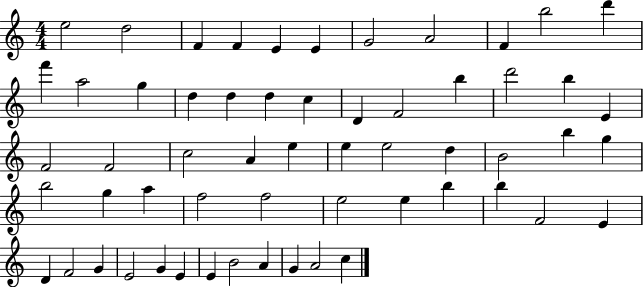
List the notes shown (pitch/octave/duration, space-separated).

E5/h D5/h F4/q F4/q E4/q E4/q G4/h A4/h F4/q B5/h D6/q F6/q A5/h G5/q D5/q D5/q D5/q C5/q D4/q F4/h B5/q D6/h B5/q E4/q F4/h F4/h C5/h A4/q E5/q E5/q E5/h D5/q B4/h B5/q G5/q B5/h G5/q A5/q F5/h F5/h E5/h E5/q B5/q B5/q F4/h E4/q D4/q F4/h G4/q E4/h G4/q E4/q E4/q B4/h A4/q G4/q A4/h C5/q